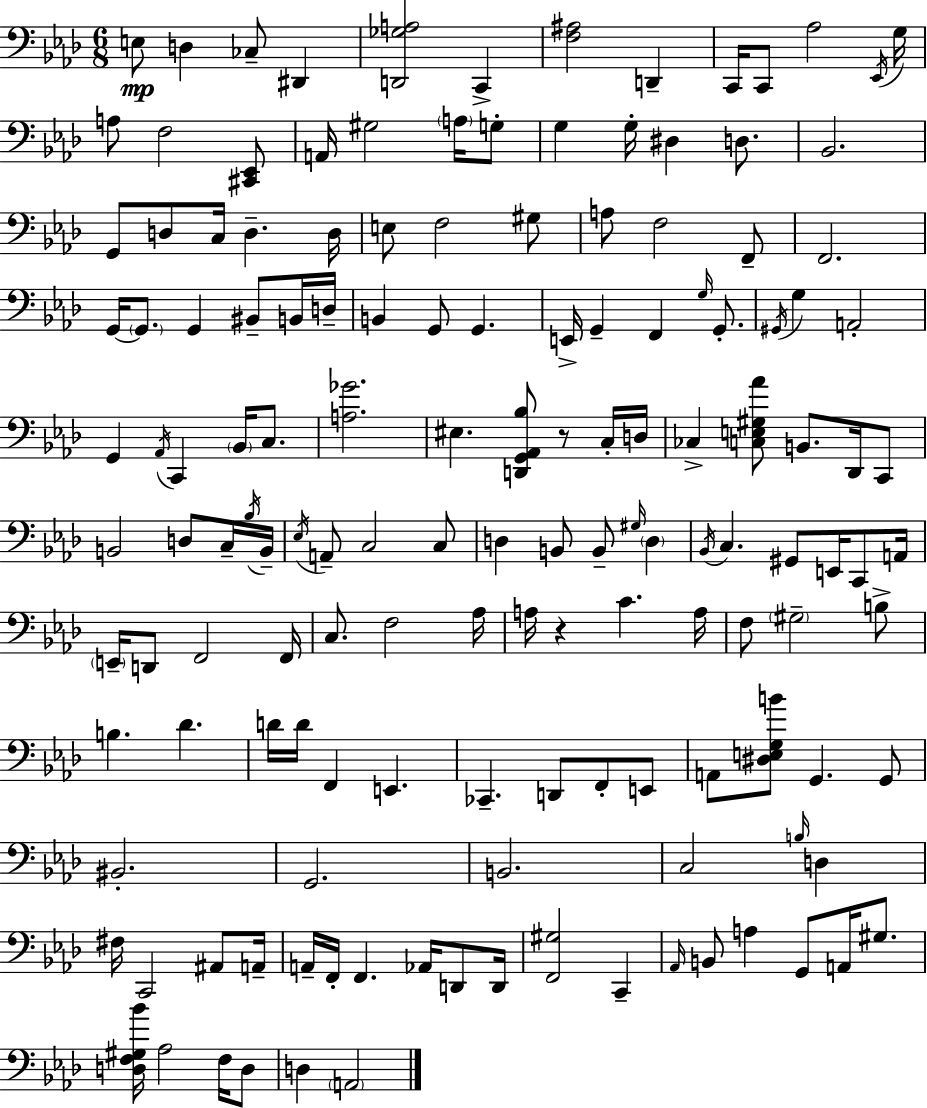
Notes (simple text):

E3/e D3/q Cb3/e D#2/q [D2,Gb3,A3]/h C2/q [F3,A#3]/h D2/q C2/s C2/e Ab3/h {Eb2/s} G3/s A3/e F3/h [C#2,Eb2]/e A2/s G#3/h A3/s G3/e G3/q G3/s D#3/q D3/e. Bb2/h. G2/e D3/e C3/s D3/q. D3/s E3/e F3/h G#3/e A3/e F3/h F2/e F2/h. G2/s G2/e. G2/q B#2/e B2/s D3/s B2/q G2/e G2/q. E2/s G2/q F2/q {G3/s} G2/e. {G#2/s} G3/q A2/h G2/q {Ab2/s} C2/q Bb2/s C3/e. [A3,Gb4]/h. E#3/q. [D2,G2,Ab2,Bb3]/e R/e C3/s D3/s Cb3/q [C3,E3,G#3,Ab4]/e B2/e. Db2/s C2/e B2/h D3/e C3/s {Bb3/s} B2/s {Eb3/s} A2/e C3/h C3/e D3/q B2/e B2/e {G#3/s} D3/q {Bb2/s} C3/q. G#2/e E2/s C2/e A2/s E2/s D2/e F2/h F2/s C3/e. F3/h Ab3/s A3/s R/q C4/q. A3/s F3/e G#3/h B3/e B3/q. Db4/q. D4/s D4/s F2/q E2/q. Cb2/q. D2/e F2/e E2/e A2/e [D#3,E3,G3,B4]/e G2/q. G2/e B#2/h. G2/h. B2/h. C3/h {B3/s} D3/q F#3/s C2/h A#2/e A2/s A2/s F2/s F2/q. Ab2/s D2/e D2/s [F2,G#3]/h C2/q {Ab2/s} B2/e A3/q G2/e A2/s G#3/e. [D3,F3,G#3,Bb4]/s Ab3/h F3/s D3/e D3/q A2/h